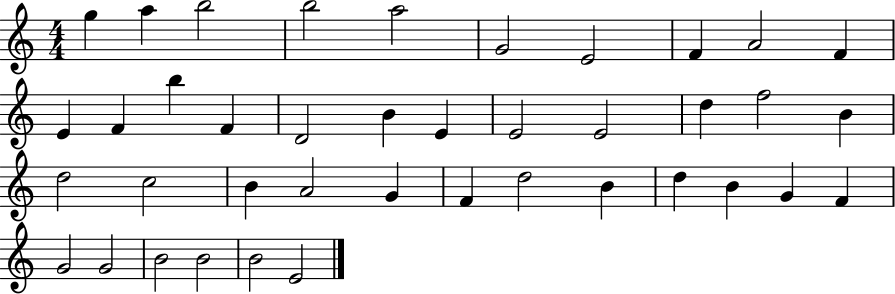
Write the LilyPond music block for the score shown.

{
  \clef treble
  \numericTimeSignature
  \time 4/4
  \key c \major
  g''4 a''4 b''2 | b''2 a''2 | g'2 e'2 | f'4 a'2 f'4 | \break e'4 f'4 b''4 f'4 | d'2 b'4 e'4 | e'2 e'2 | d''4 f''2 b'4 | \break d''2 c''2 | b'4 a'2 g'4 | f'4 d''2 b'4 | d''4 b'4 g'4 f'4 | \break g'2 g'2 | b'2 b'2 | b'2 e'2 | \bar "|."
}